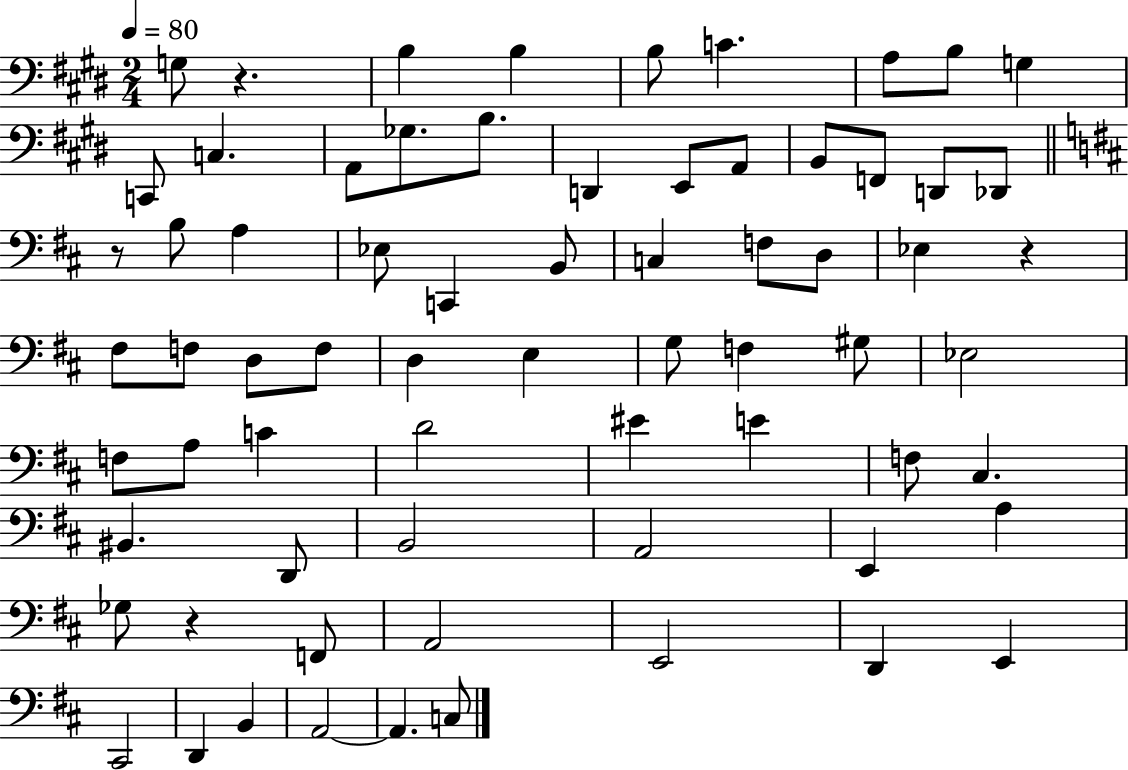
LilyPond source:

{
  \clef bass
  \numericTimeSignature
  \time 2/4
  \key e \major
  \tempo 4 = 80
  g8 r4. | b4 b4 | b8 c'4. | a8 b8 g4 | \break c,8 c4. | a,8 ges8. b8. | d,4 e,8 a,8 | b,8 f,8 d,8 des,8 | \break \bar "||" \break \key b \minor r8 b8 a4 | ees8 c,4 b,8 | c4 f8 d8 | ees4 r4 | \break fis8 f8 d8 f8 | d4 e4 | g8 f4 gis8 | ees2 | \break f8 a8 c'4 | d'2 | eis'4 e'4 | f8 cis4. | \break bis,4. d,8 | b,2 | a,2 | e,4 a4 | \break ges8 r4 f,8 | a,2 | e,2 | d,4 e,4 | \break cis,2 | d,4 b,4 | a,2~ | a,4. c8 | \break \bar "|."
}